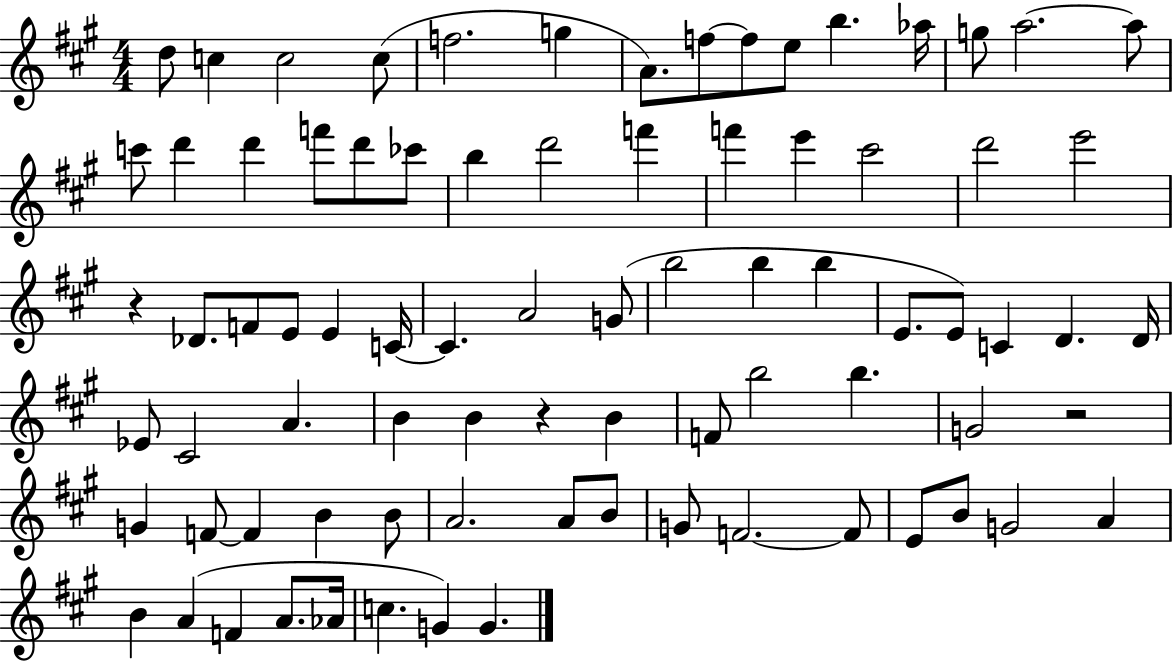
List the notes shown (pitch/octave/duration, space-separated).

D5/e C5/q C5/h C5/e F5/h. G5/q A4/e. F5/e F5/e E5/e B5/q. Ab5/s G5/e A5/h. A5/e C6/e D6/q D6/q F6/e D6/e Cb6/e B5/q D6/h F6/q F6/q E6/q C#6/h D6/h E6/h R/q Db4/e. F4/e E4/e E4/q C4/s C4/q. A4/h G4/e B5/h B5/q B5/q E4/e. E4/e C4/q D4/q. D4/s Eb4/e C#4/h A4/q. B4/q B4/q R/q B4/q F4/e B5/h B5/q. G4/h R/h G4/q F4/e F4/q B4/q B4/e A4/h. A4/e B4/e G4/e F4/h. F4/e E4/e B4/e G4/h A4/q B4/q A4/q F4/q A4/e. Ab4/s C5/q. G4/q G4/q.